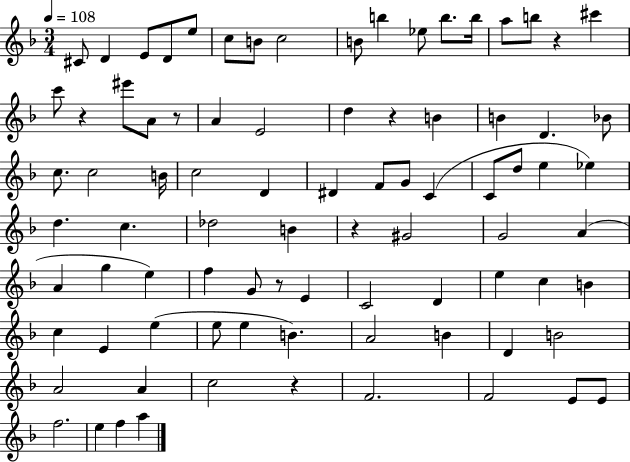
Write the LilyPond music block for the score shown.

{
  \clef treble
  \numericTimeSignature
  \time 3/4
  \key f \major
  \tempo 4 = 108
  cis'8 d'4 e'8 d'8 e''8 | c''8 b'8 c''2 | b'8 b''4 ees''8 b''8. b''16 | a''8 b''8 r4 cis'''4 | \break c'''8 r4 eis'''8 a'8 r8 | a'4 e'2 | d''4 r4 b'4 | b'4 d'4. bes'8 | \break c''8. c''2 b'16 | c''2 d'4 | dis'4 f'8 g'8 c'4( | c'8 d''8 e''4 ees''4) | \break d''4. c''4. | des''2 b'4 | r4 gis'2 | g'2 a'4( | \break a'4 g''4 e''4) | f''4 g'8 r8 e'4 | c'2 d'4 | e''4 c''4 b'4 | \break c''4 e'4 e''4( | e''8 e''4 b'4.) | a'2 b'4 | d'4 b'2 | \break a'2 a'4 | c''2 r4 | f'2. | f'2 e'8 e'8 | \break f''2. | e''4 f''4 a''4 | \bar "|."
}